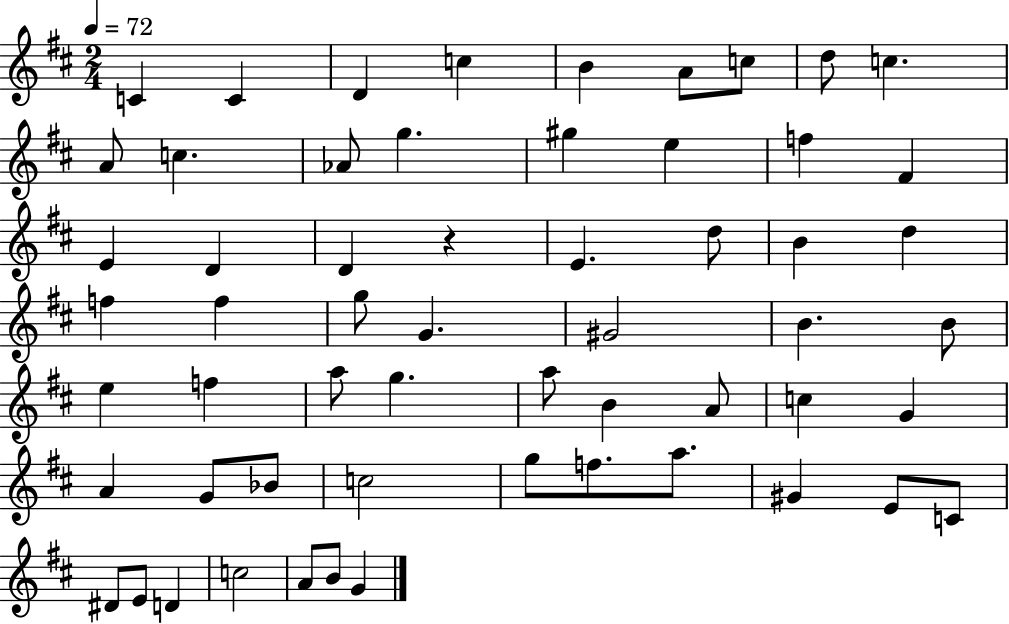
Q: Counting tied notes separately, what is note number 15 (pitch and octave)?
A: E5